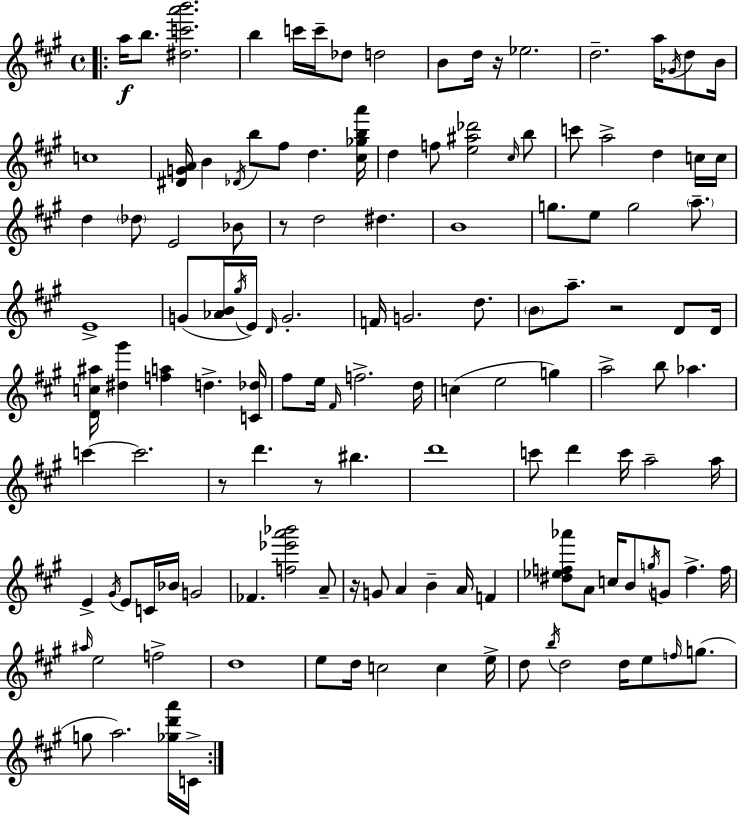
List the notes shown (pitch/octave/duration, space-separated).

A5/s B5/e. [D#5,C6,A6,B6]/h. B5/q C6/s C6/s Db5/e D5/h B4/e D5/s R/s Eb5/h. D5/h. A5/s {Gb4/s} D5/e B4/s C5/w [D#4,G4,A4]/s B4/q {Db4/s} B5/e F#5/e D5/q. [C#5,Gb5,B5,A6]/s D5/q F5/e [E5,A#5,Db6]/h {C#5/s} B5/e C6/e A5/h D5/q C5/s C5/s D5/q Db5/e E4/h Bb4/e R/e D5/h D#5/q. B4/w G5/e. E5/e G5/h A5/e. E4/w G4/e [Ab4,B4]/s {G#5/s} E4/s {D4/s} G4/h. F4/s G4/h. D5/e. B4/e A5/e. R/h D4/e D4/s [D4,C5,A#5]/s [D#5,G#6]/q [F5,A5]/q D5/q. [C4,Db5]/s F#5/e E5/s {F#4/s} F5/h. D5/s C5/q E5/h G5/q A5/h B5/e Ab5/q. C6/q C6/h. R/e D6/q. R/e B#5/q. D6/w C6/e D6/q C6/s A5/h A5/s E4/q {G#4/s} E4/e C4/s Bb4/s G4/h Fb4/q. [F5,Eb6,A6,Bb6]/h A4/e R/s G4/e A4/q B4/q A4/s F4/q [D#5,Eb5,F5,Ab6]/e A4/e C5/s B4/e {G5/s} G4/e F5/q. F5/s {A#5/s} E5/h F5/h D5/w E5/e D5/s C5/h C5/q E5/s D5/e {B5/s} D5/h D5/s E5/e {F5/s} G5/e. G5/e A5/h. [Gb5,D6,A6]/s C4/s